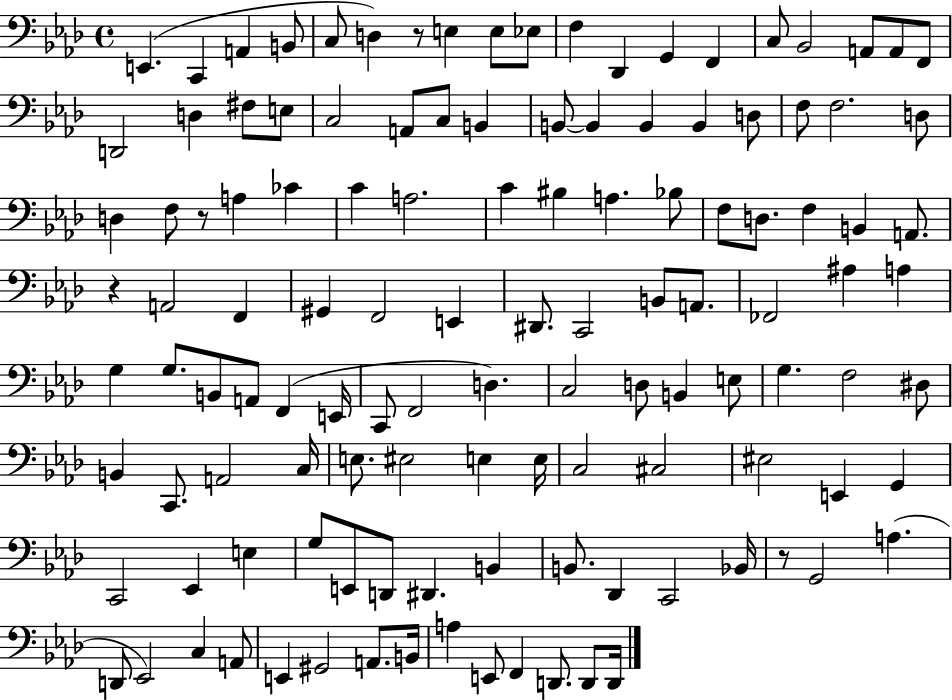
{
  \clef bass
  \time 4/4
  \defaultTimeSignature
  \key aes \major
  e,4.( c,4 a,4 b,8 | c8 d4) r8 e4 e8 ees8 | f4 des,4 g,4 f,4 | c8 bes,2 a,8 a,8 f,8 | \break d,2 d4 fis8 e8 | c2 a,8 c8 b,4 | b,8~ b,4 b,4 b,4 d8 | f8 f2. d8 | \break d4 f8 r8 a4 ces'4 | c'4 a2. | c'4 bis4 a4. bes8 | f8 d8. f4 b,4 a,8. | \break r4 a,2 f,4 | gis,4 f,2 e,4 | dis,8. c,2 b,8 a,8. | fes,2 ais4 a4 | \break g4 g8. b,8 a,8 f,4( e,16 | c,8 f,2 d4.) | c2 d8 b,4 e8 | g4. f2 dis8 | \break b,4 c,8. a,2 c16 | e8. eis2 e4 e16 | c2 cis2 | eis2 e,4 g,4 | \break c,2 ees,4 e4 | g8 e,8 d,8 dis,4. b,4 | b,8. des,4 c,2 bes,16 | r8 g,2 a4.( | \break d,8 ees,2) c4 a,8 | e,4 gis,2 a,8. b,16 | a4 e,8 f,4 d,8. d,8 d,16 | \bar "|."
}